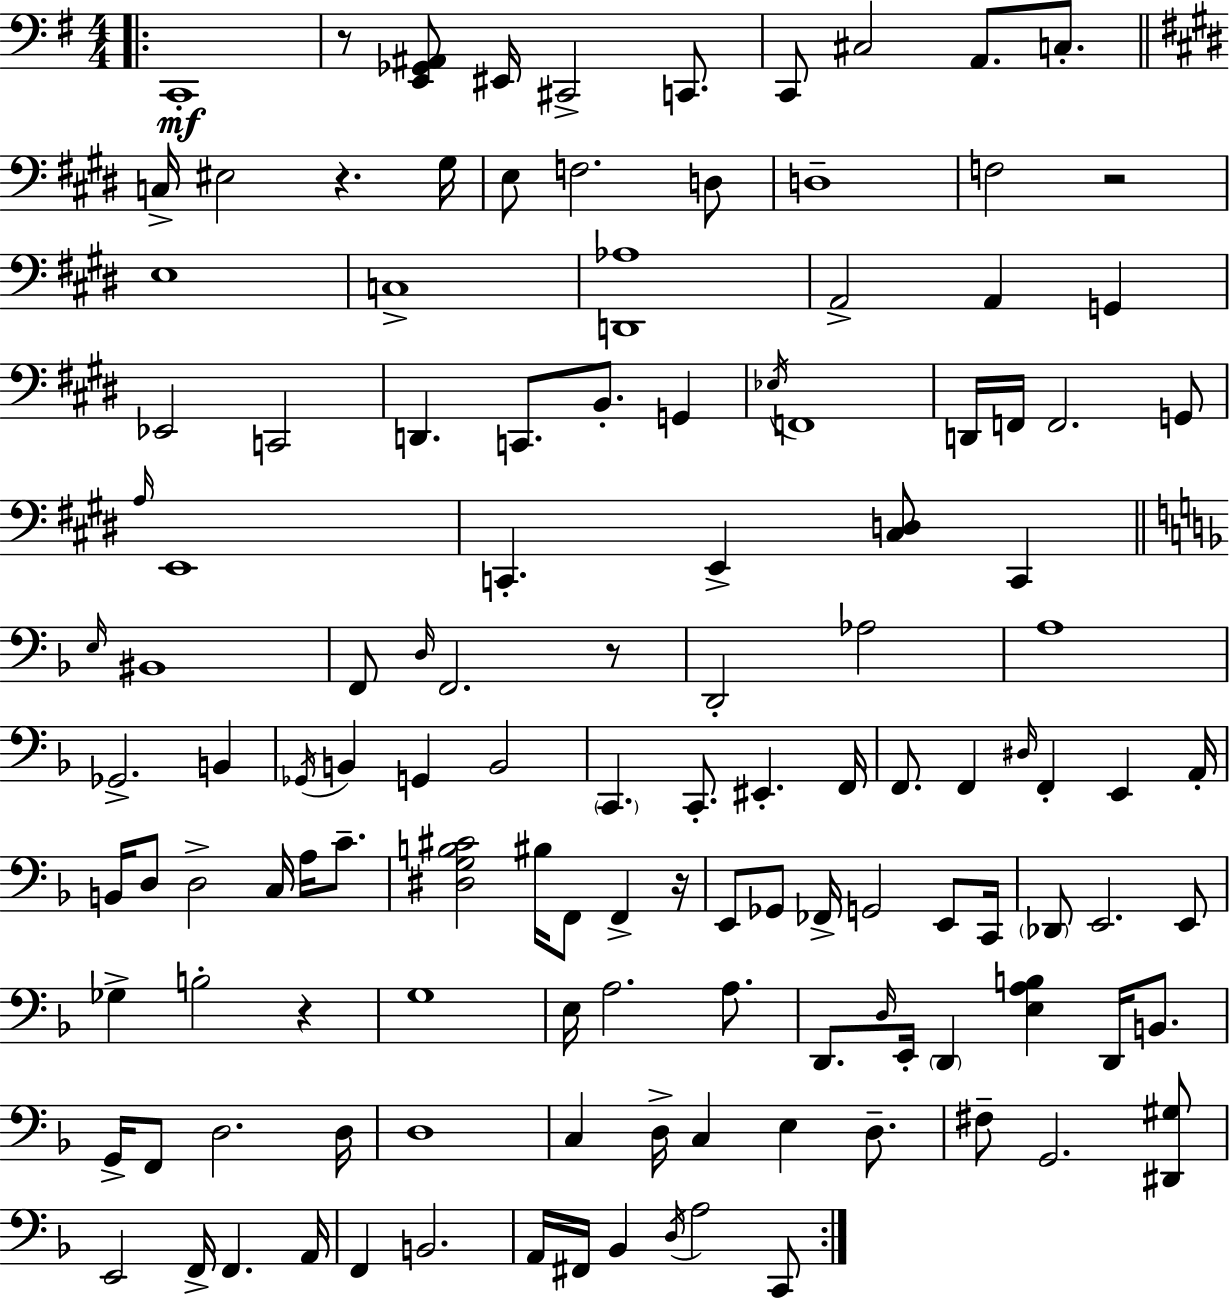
X:1
T:
M:4/4
L:1/8
K:Em clef=bass
|: !mf!.C,,8 | z [E,,_G,,^A,,] ^E,,/2 !accent!^C,,4 =C,,3/2 | C,, ^C,4 A,,3/2 .=C,3/2 ||
K:E clef=bass
!accent!=C,/2 ^E,4 z3 G,/2 | E, =F,6 =D, | !tenuto!=D,8 | =F,4 z4 |
E,8 | !accent!=C,8 | [=D,,_A,]8 | !accent!A,,4 A,,2 =G,,2 |
_E,,4 =C,,4 | =D,,3 =C,,3/2 .B,,3/2 =G,,2 | {/_E,/2} =F,,8 | =D,,/2 =F,,/2 =F,,6 =G,, |
{A,/2} E,,8 | .=C,,3 !accent!E,,2 [^C,=D,] =C,,2 ||
K:F clef=bass
{E,/2} ^B,,8 | F,, {D,/2} F,,6 z | .D,,4 _A,4 | A,8 |
!accent!_G,,6 =B,,2 | {/_G,,/2} =B,,2 =G,,2 =B,,4 | C,,3 .C,,3/2 .^E,,3 F,,/2 | F,,3/2 F,,2 {^D,/2} .F,,2 E,,2 .A,,/2 |
=B,,/2 D, !accent!D,4 C,/2 A,/2 !tenuto!C3/2 | [^D,G,=B,^C]4 ^B,/2 F,, !accent!F,,2 z/2 | E,, _G,, !accent!_F,,/2 =G,,4 E,, C,,/2 | _D,, E,,6 E,, |
!accent!_G,2 .=B,4 z2 | G,8 | E,/2 A,6 A,3/2 | D,,3/2 {D,/2} .E,,/2 D,,2 [E,A,=B,]2 D,,/2 =B,,3/2 |
!accent!G,,/2 F,, D,6 D,/2 | D,8 | C,2 !accent!D,/2 C,2 E,2 !tenuto!D,3/2 | !tenuto!^F, G,,6 [^D,,^G,] |
E,,4 !accent!F,,/2 F,,3 A,,/2 | F,,2 =B,,6 | A,,/2 ^F,,/2 B,,2 {/D,/2} A,4 C,, :|